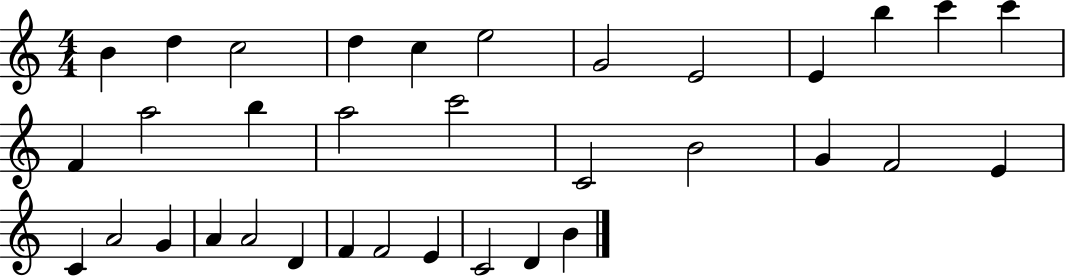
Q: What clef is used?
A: treble